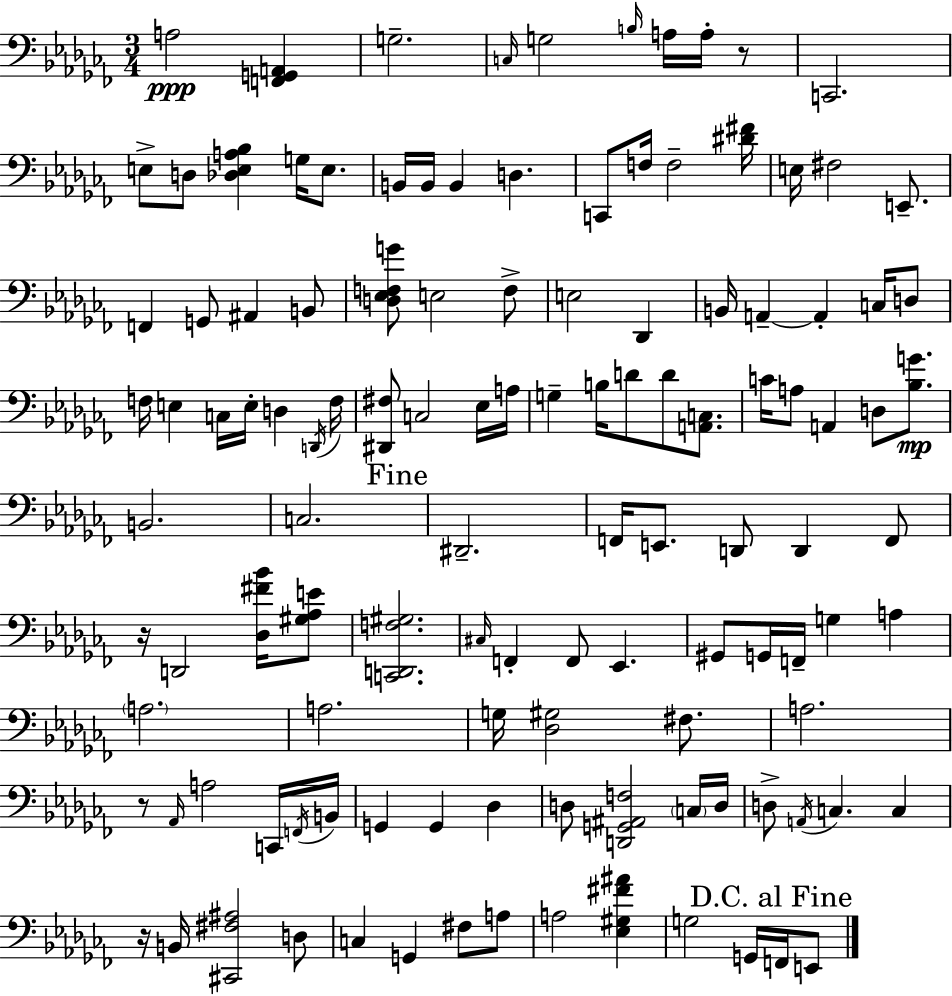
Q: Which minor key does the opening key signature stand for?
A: Ab minor